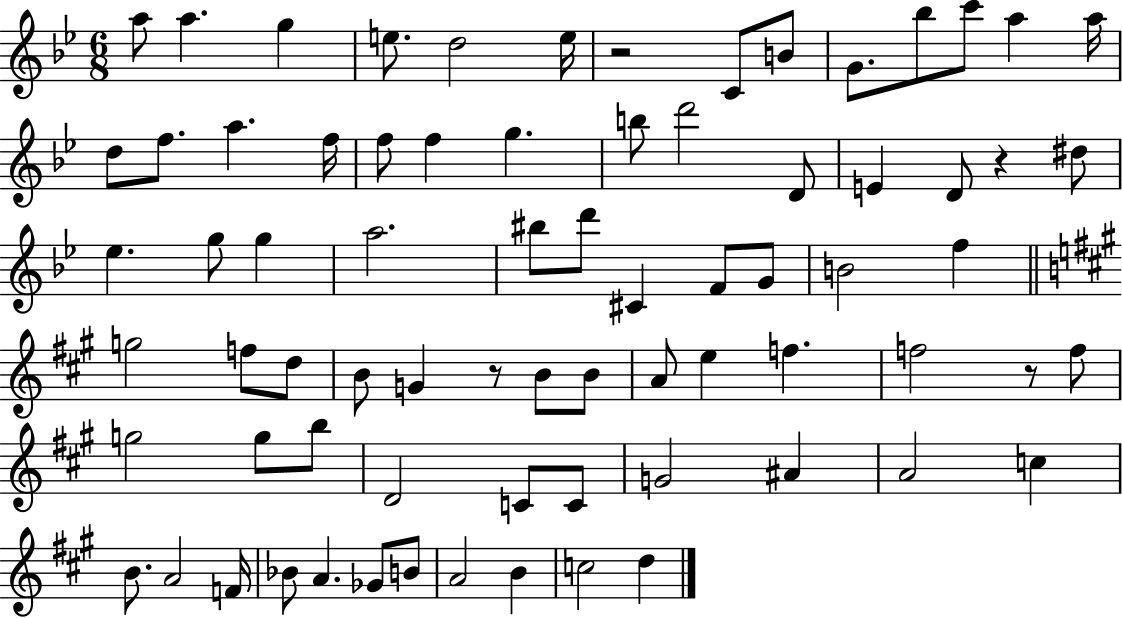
{
  \clef treble
  \numericTimeSignature
  \time 6/8
  \key bes \major
  a''8 a''4. g''4 | e''8. d''2 e''16 | r2 c'8 b'8 | g'8. bes''8 c'''8 a''4 a''16 | \break d''8 f''8. a''4. f''16 | f''8 f''4 g''4. | b''8 d'''2 d'8 | e'4 d'8 r4 dis''8 | \break ees''4. g''8 g''4 | a''2. | bis''8 d'''8 cis'4 f'8 g'8 | b'2 f''4 | \break \bar "||" \break \key a \major g''2 f''8 d''8 | b'8 g'4 r8 b'8 b'8 | a'8 e''4 f''4. | f''2 r8 f''8 | \break g''2 g''8 b''8 | d'2 c'8 c'8 | g'2 ais'4 | a'2 c''4 | \break b'8. a'2 f'16 | bes'8 a'4. ges'8 b'8 | a'2 b'4 | c''2 d''4 | \break \bar "|."
}